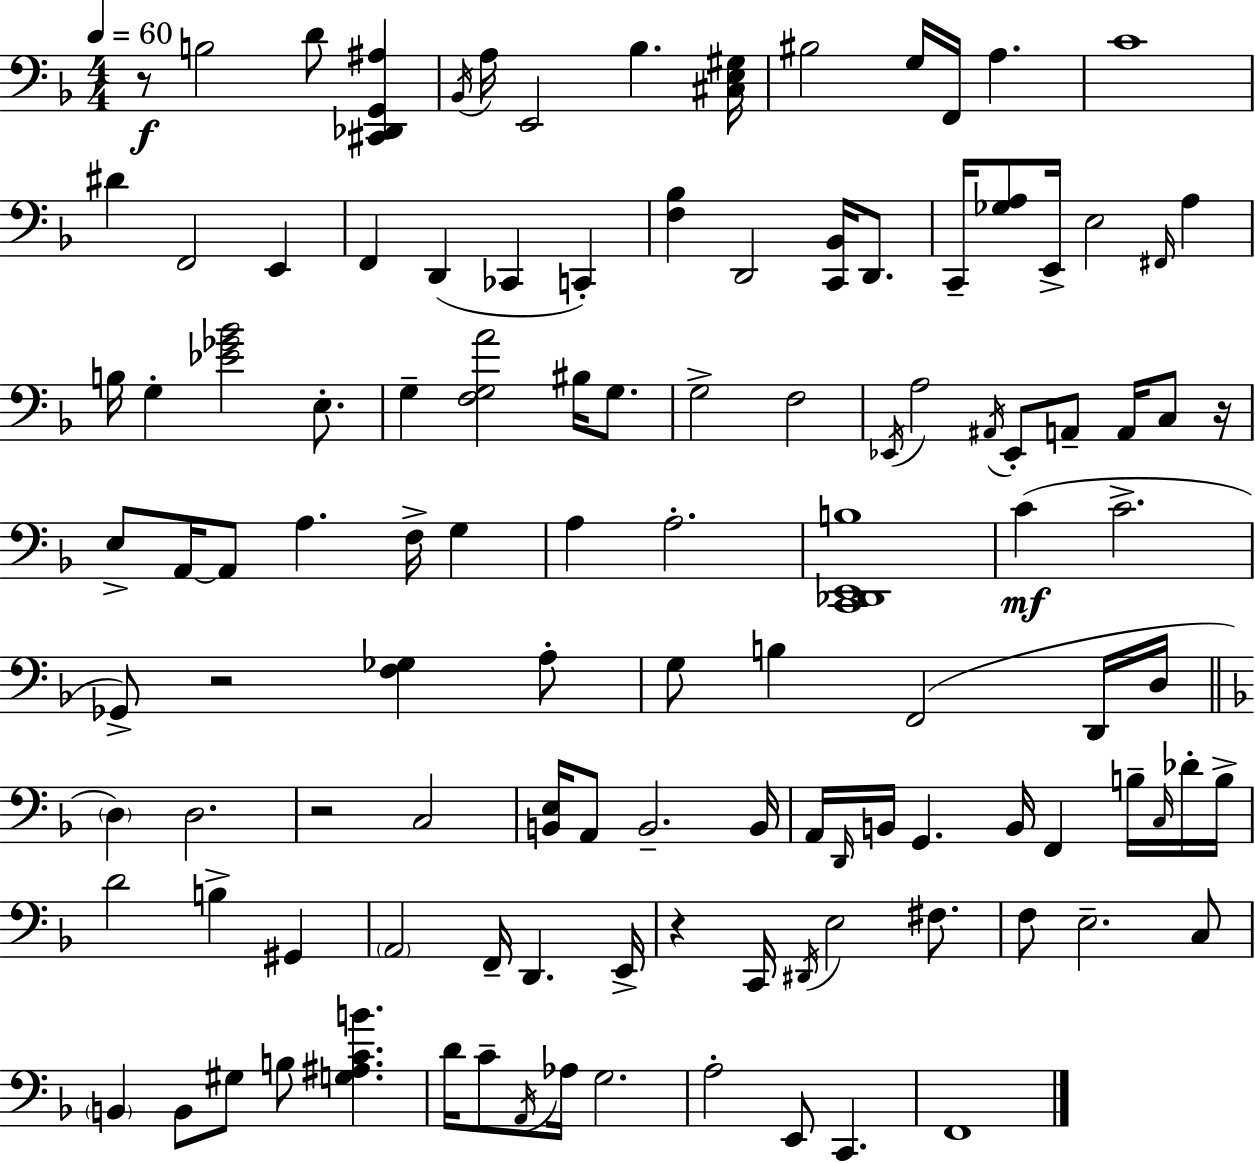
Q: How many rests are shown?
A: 5